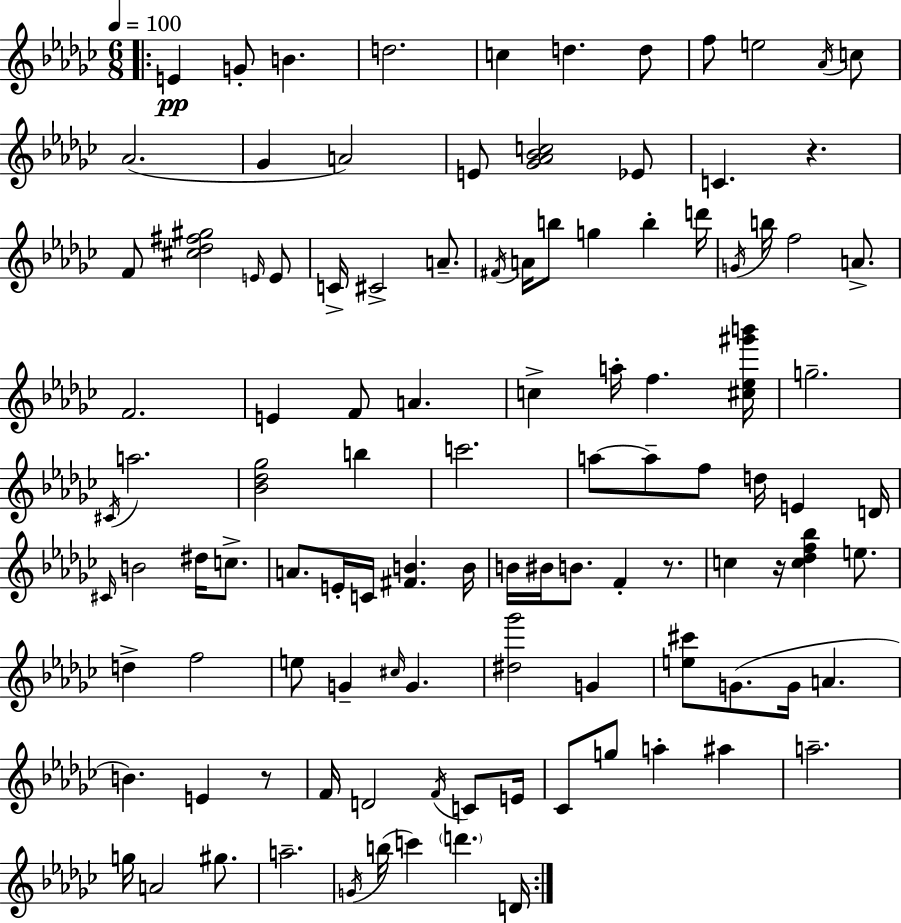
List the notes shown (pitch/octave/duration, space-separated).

E4/q G4/e B4/q. D5/h. C5/q D5/q. D5/e F5/e E5/h {Ab4/s} C5/e Ab4/h. Gb4/q A4/h E4/e [Gb4,Ab4,Bb4,C5]/h Eb4/e C4/q. R/q. F4/e [C#5,Db5,F#5,G#5]/h {E4/s} E4/e C4/s C#4/h A4/e. {F#4/s} A4/s B5/e G5/q B5/q D6/s {G4/s} B5/s F5/h A4/e. F4/h. E4/q F4/e A4/q. C5/q A5/s F5/q. [C#5,Eb5,G#6,B6]/s G5/h. {C#4/s} A5/h. [Bb4,Db5,Gb5]/h B5/q C6/h. A5/e A5/e F5/e D5/s E4/q D4/s {C#4/s} B4/h D#5/s C5/e. A4/e. E4/s C4/s [F#4,B4]/q. B4/s B4/s B#4/s B4/e. F4/q R/e. C5/q R/s [C5,Db5,F5,Bb5]/q E5/e. D5/q F5/h E5/e G4/q {C#5/s} G4/q. [D#5,Gb6]/h G4/q [E5,C#6]/e G4/e. G4/s A4/q. B4/q. E4/q R/e F4/s D4/h {F4/s} C4/e E4/s Cb4/e G5/e A5/q A#5/q A5/h. G5/s A4/h G#5/e. A5/h. {G4/s} B5/s C6/q D6/q. D4/s